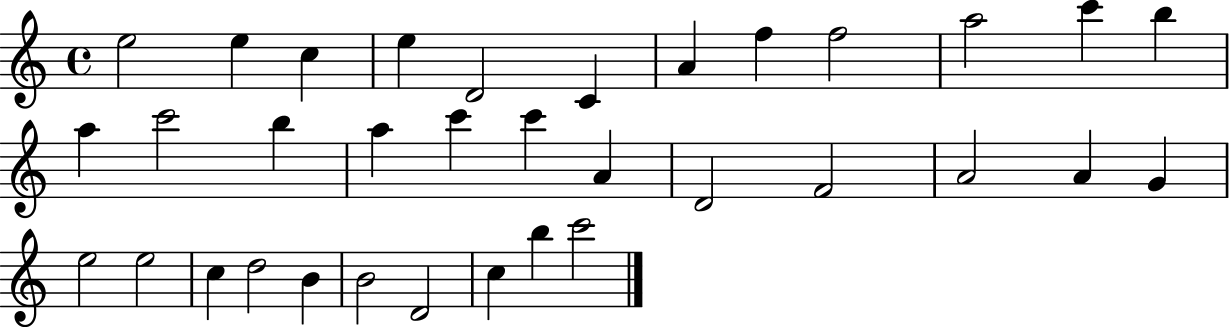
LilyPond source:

{
  \clef treble
  \time 4/4
  \defaultTimeSignature
  \key c \major
  e''2 e''4 c''4 | e''4 d'2 c'4 | a'4 f''4 f''2 | a''2 c'''4 b''4 | \break a''4 c'''2 b''4 | a''4 c'''4 c'''4 a'4 | d'2 f'2 | a'2 a'4 g'4 | \break e''2 e''2 | c''4 d''2 b'4 | b'2 d'2 | c''4 b''4 c'''2 | \break \bar "|."
}